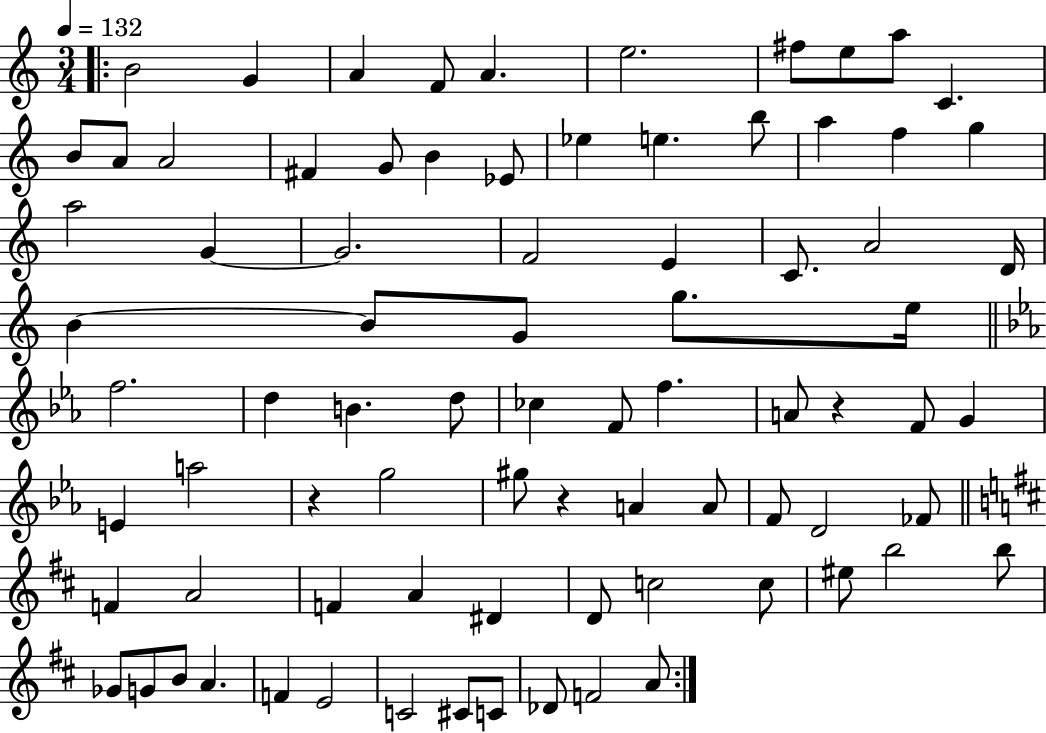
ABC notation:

X:1
T:
M:3/4
L:1/8
Q:1/4=132
K:C
|: B4 G2 | A2 F A3 | e6 | ^f e a C3 |
B A A4 | ^F2 G B2 _E | _e2 =e3 b | a2 f2 g2 |
a4 G2- | G6 | F4 E2 | C3/2 A4 D/2 |
B2- B G g3/2 e/2 ||
K:Eb
f6 | d2 =B3 d | _c2 F f3 | =A z2 F G2 |
=E2 =a4 | z2 g4 | ^g z2 =A2 =A | F D4 _F ||
K:Bm
=F2 A4 | =F2 A2 ^D2 | D =c4 =c | ^e b4 b |
_G =G B A3 | =F2 E4 | =C4 ^C =C | _D =F4 A :|